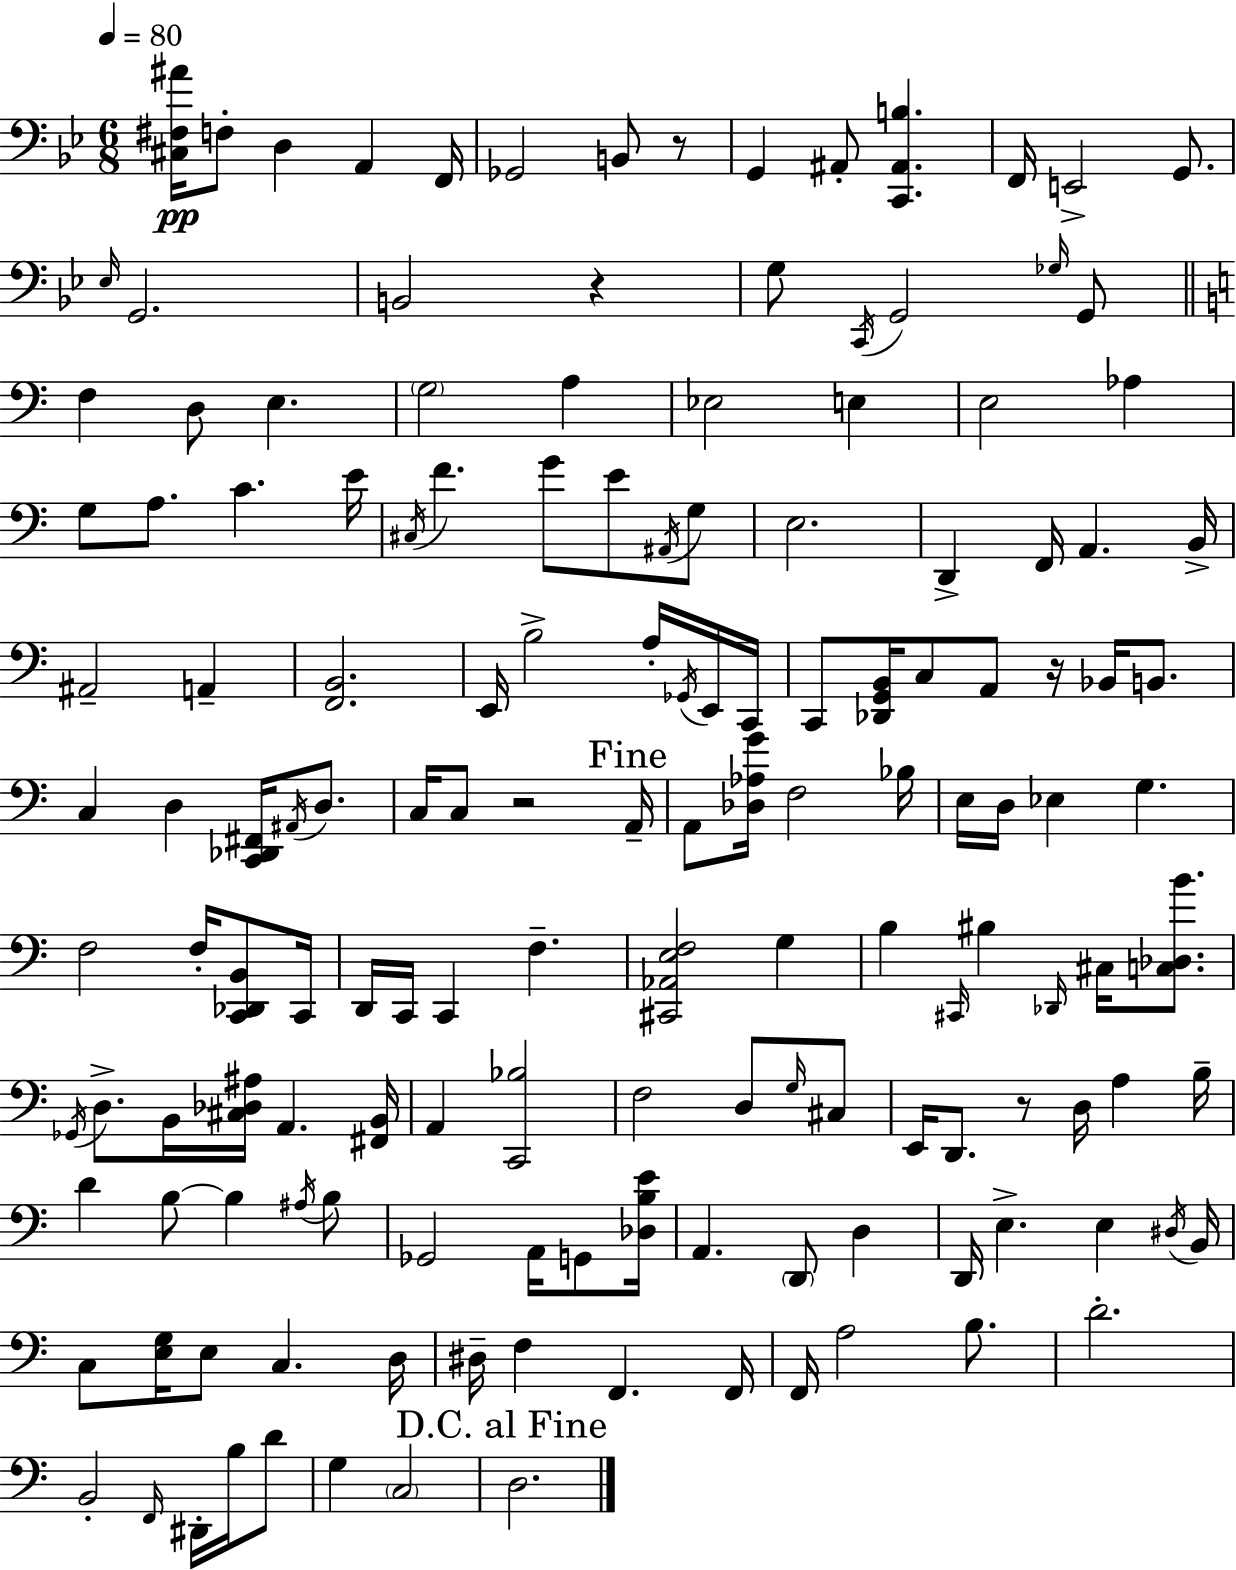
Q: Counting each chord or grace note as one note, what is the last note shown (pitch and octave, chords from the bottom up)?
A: D3